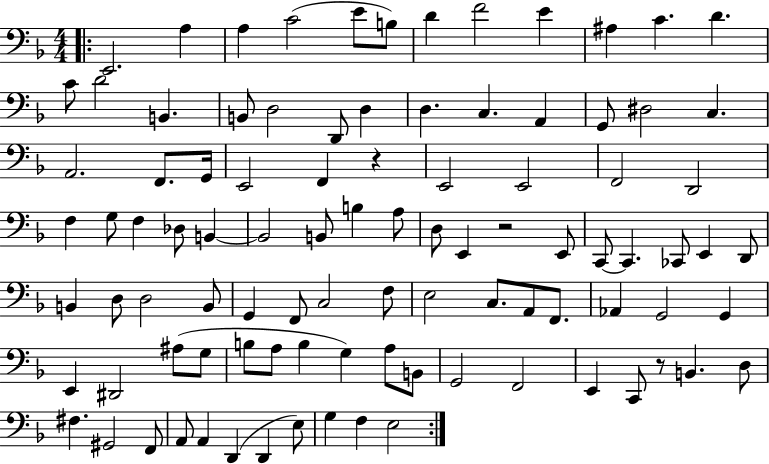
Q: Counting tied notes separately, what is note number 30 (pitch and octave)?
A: F2